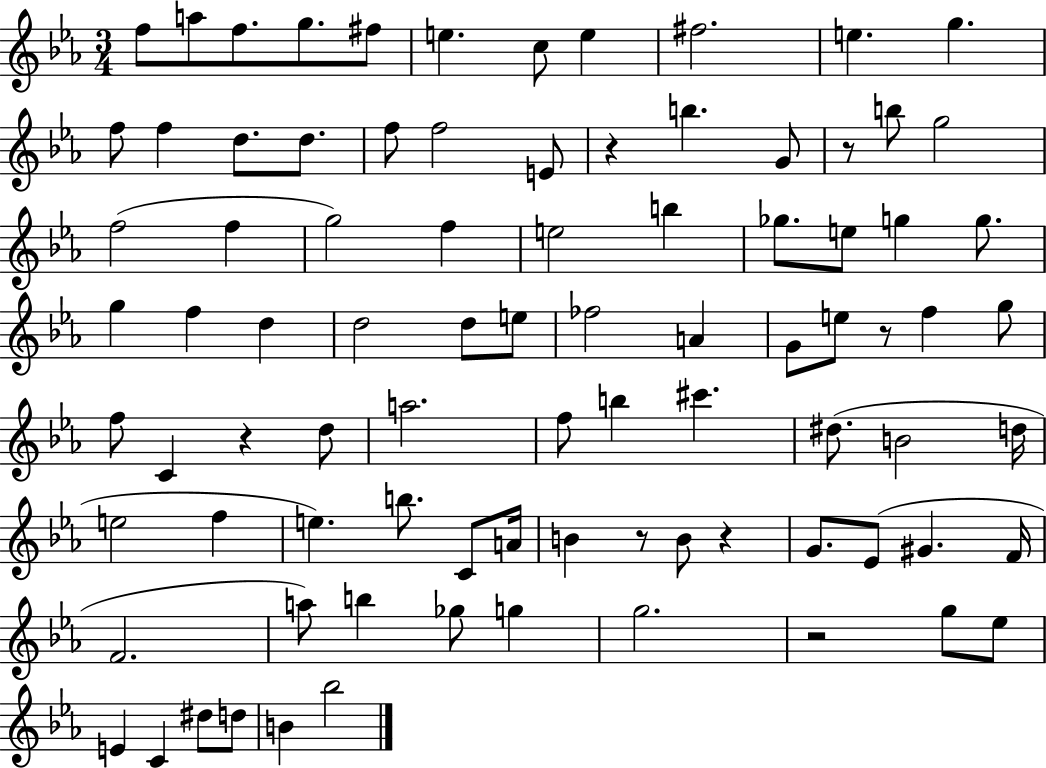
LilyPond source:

{
  \clef treble
  \numericTimeSignature
  \time 3/4
  \key ees \major
  f''8 a''8 f''8. g''8. fis''8 | e''4. c''8 e''4 | fis''2. | e''4. g''4. | \break f''8 f''4 d''8. d''8. | f''8 f''2 e'8 | r4 b''4. g'8 | r8 b''8 g''2 | \break f''2( f''4 | g''2) f''4 | e''2 b''4 | ges''8. e''8 g''4 g''8. | \break g''4 f''4 d''4 | d''2 d''8 e''8 | fes''2 a'4 | g'8 e''8 r8 f''4 g''8 | \break f''8 c'4 r4 d''8 | a''2. | f''8 b''4 cis'''4. | dis''8.( b'2 d''16 | \break e''2 f''4 | e''4.) b''8. c'8 a'16 | b'4 r8 b'8 r4 | g'8. ees'8( gis'4. f'16 | \break f'2. | a''8) b''4 ges''8 g''4 | g''2. | r2 g''8 ees''8 | \break e'4 c'4 dis''8 d''8 | b'4 bes''2 | \bar "|."
}